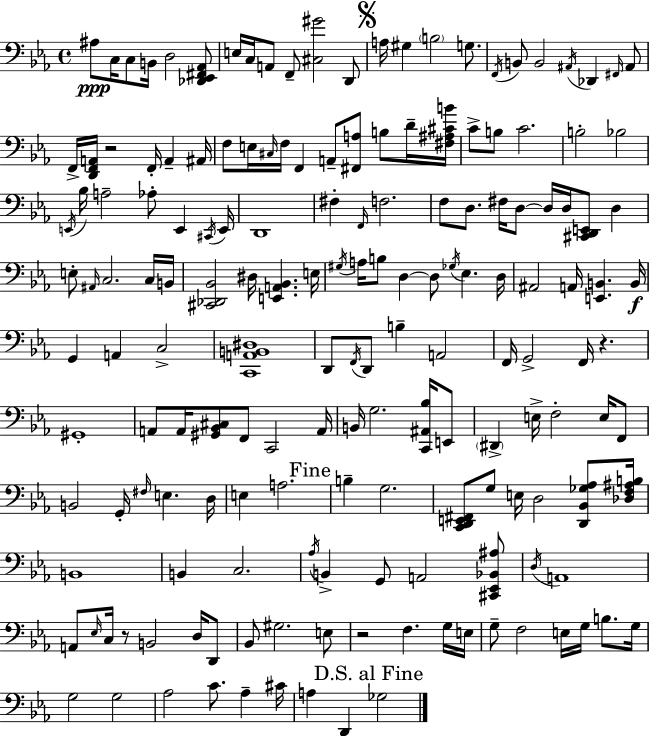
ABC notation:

X:1
T:
M:C
L:1/8
K:Eb clef=bass
!ppp!^A, C,/2 C, =B,,/2 D,4 [_D,,E,,^F,,_A,,] | =E,/2 C,/2 =A,, !tenuto!F,, [^C,^G]4 D,, !segno!| =A,/2 ^G,2 =B,4 =G,3/2 | {/F,,/2} =B,, =B,,4 {/^A,,/2} _D,,2 {^F,,/2} ^A,, |
!accent!F,,/2 [D,,F,,=A,,]/2 z4 .F,,/2 !tenuto!=A,,2 ^A,,/2 | F, =E,/2 {^C,/2} F,/2 F,,2 !tenuto!=A,, [^F,,=A,] =B, !tenuto!D/2 [^F,^A,^C=B]/2 | !accent!C =B, C6 | .=B,4 _B,4 |
{/=E,,/2} B,/2 !tenuto!=A,4 ._A, =E,,2 {/^C,,/2} =E,,/2 | D,,8 | .^F,2 {=F,,/2} =F,6 | F, D,3/2 ^F,/2 D,- D,/2 D,/2 [^C,,D,,=E,,] D,2 |
.=E, {^A,,/2} C,6 C,/2 =B,,/2 | [^C,,_D,,B,,]4 ^D,/2 [=E,,=A,,B,,]3 =E,/2 | {/^G,/2} =A,/2 =B, D,2- D, {/_G,/2} E,3 D,/2 | ^A,,4 =A,,/2 [=E,,=B,,]3 !f!=B,,/2 |
G,,2 =A,,2 !accent!C,4 | [C,,=A,,=B,,^D,]8 | D,, {/F,,/2} D,, !tenuto!=B,2 =A,,4 | F,,/2 !accent!G,,4 F,,/2 z3 |
.^G,,8 | =A,, =A,,/2 [^G,,B,,^C,] F,, =C,,4 =A,,/2 | =B,,/2 G,6 [C,,^A,,_B,]/2 =E,, | !accent!^D,,2 !accent!=E,/2 .F,4 =E,/2 F,, |
=B,,4 .G,,/2 {^F,/2} =E,3 D,/2 | =E,2 =A,6 "^Fine"| !tenuto!=B,2 G,6 | [C,,D,,=E,,^F,,] G, =E,/2 D,4 [D,,B,,_G,A,] [_D,=F,^A,=B,]/2 |
=B,,8 | =B,,2 C,6 | {/A,/2} !accent!=B,,2 G,, =A,,4 [^C,,E,,_B,,^A,] | {/D,/2} =A,,8 |
=A,, {E,/2} C,/2 z =B,,4 D,/2 D,, | B,, ^G,6 =E, | z4 F,3 G,/2 =E,/2 | !tenuto!G, F,4 =E,/2 G,/2 =B,3/2 G,/2 |
G,4 G,4 | A,4 C3/2 !tenuto!A,2 ^C/2 | =A,2 D,,2 _G,4 "^D.S. al Fine"|]